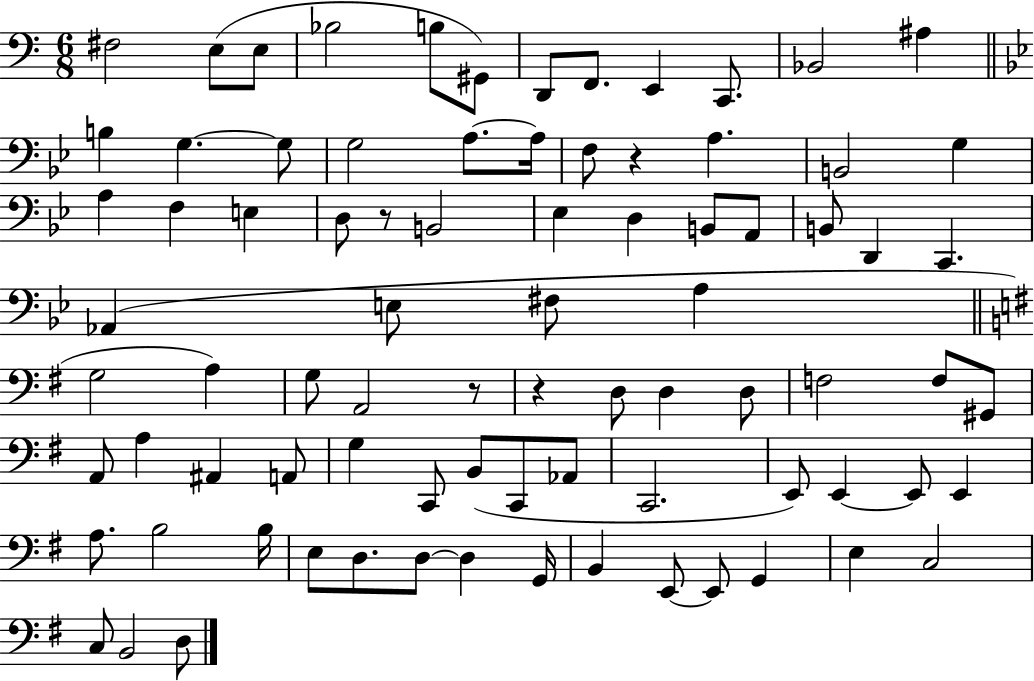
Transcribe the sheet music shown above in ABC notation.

X:1
T:
M:6/8
L:1/8
K:C clef=bass
^F,4 (E, E, | _B,4 =B, ^G,,) | D,, F,,3/2 E,,2 C,,3/2 | _B,,4 ^A,2 ||
K:Bb clef=bass
=B,2 G,3- G, | G,4 A,3/2- A,/2 | F, z2 A,3 | =B,,4 G,2 |
A,2 F,2 =E,2 | D, z =B,,4 | E,2 D,2 =B,, A,, | =B,, D,,2 C,,3 |
(_A,,2 =E, ^F, =A,2 ||
K:Em clef=bass
G,4 A,2) | G, A,,4 z | z2 D, D,2 D, | =F,4 =F, ^G,, |
A,, A,2 ^A,,2 =A,, | G,2 C,, (B,, C,, _A,, | C,,6 | E,,) E,,2- E,, E,,2 |
A,3/2 B,4 B,/2 | E, D,3/2 D,- D,2 G,,/2 | B,,2 E,,- E,, G,,2 | E,2 C,4 |
C, B,,4 D, |]